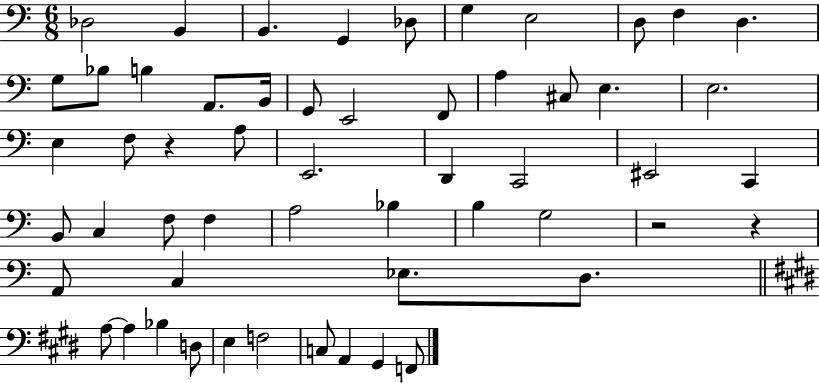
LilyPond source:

{
  \clef bass
  \numericTimeSignature
  \time 6/8
  \key c \major
  des2 b,4 | b,4. g,4 des8 | g4 e2 | d8 f4 d4. | \break g8 bes8 b4 a,8. b,16 | g,8 e,2 f,8 | a4 cis8 e4. | e2. | \break e4 f8 r4 a8 | e,2. | d,4 c,2 | eis,2 c,4 | \break b,8 c4 f8 f4 | a2 bes4 | b4 g2 | r2 r4 | \break a,8 c4 ees8. d8. | \bar "||" \break \key e \major a8~ a4 bes4 d8 | e4 f2 | c8 a,4 gis,4 f,8 | \bar "|."
}